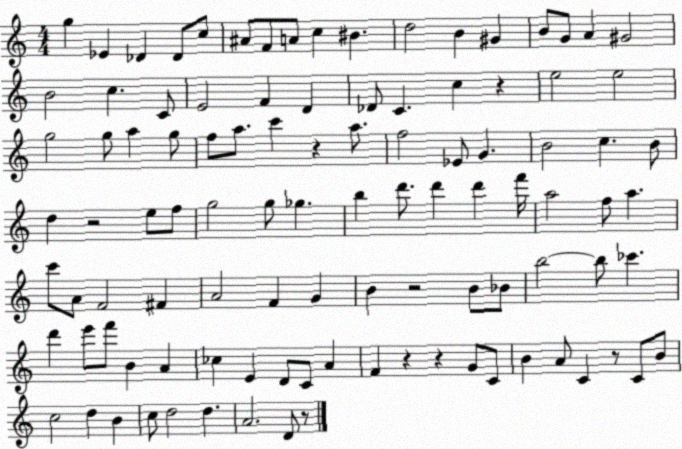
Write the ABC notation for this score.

X:1
T:
M:4/4
L:1/8
K:C
g2 _E2 _D2 _D c | ^A F =A c2 ^B3 | d4 B2 ^G2 | B G A2 ^G4 |
B4 c3 C | E4 F2 D2 | _D C3 c2 z2 | e4 e4 |
g4 g a2 g | f a3/2 c'2 z2 a3/2 | f4 _E G3 | B4 c3 B |
d2 z4 e f | g4 g _g3 | b2 d'3/2 d'2 d'2 f'/2 | a4 f a3 |
c' A F4 ^F2 | A4 F2 G2 | B2 z4 B _B | b4- b _c'3 |
d'2 e' f' B2 A2 | _c2 E2 D =C A2 | F2 z2 z2 G C | B2 A C2 z C B |
c4 d2 B2 | c d4 d3 | A6 D z |]